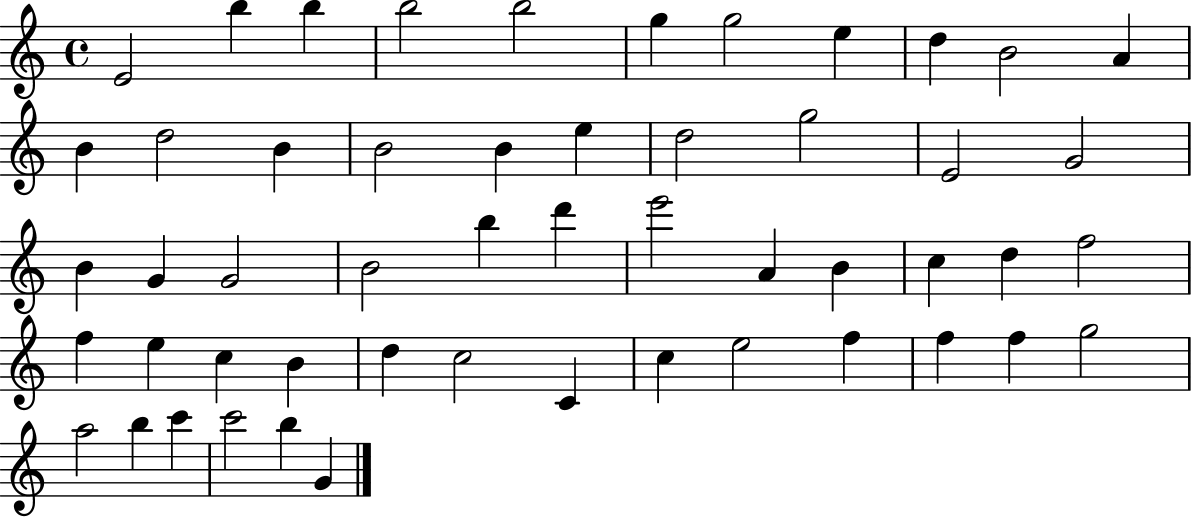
X:1
T:
M:C
L:1/8
K:C
E4 b2 b2 | b4 b4 | g2 g4 e2 | d2 B4 A2 |
B2 d4 B2 | B4 B2 e2 | d4 g4 | E4 G4 |
B2 G2 G4 | B4 b2 d'2 | e'4 A2 B2 | c2 d2 f4 |
f2 e2 c2 B2 | d2 c4 C2 | c2 e4 f2 | f2 f2 g4 |
a4 b2 c'2 | c'4 b2 G2 |]